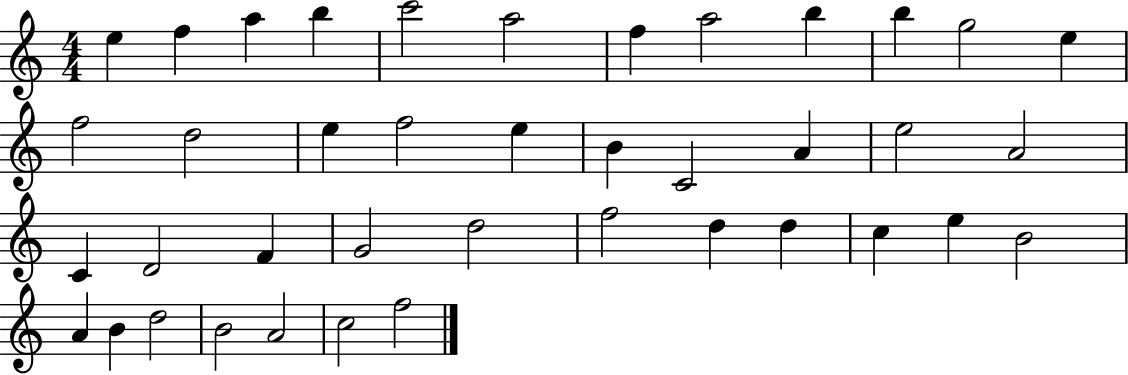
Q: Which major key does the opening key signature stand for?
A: C major